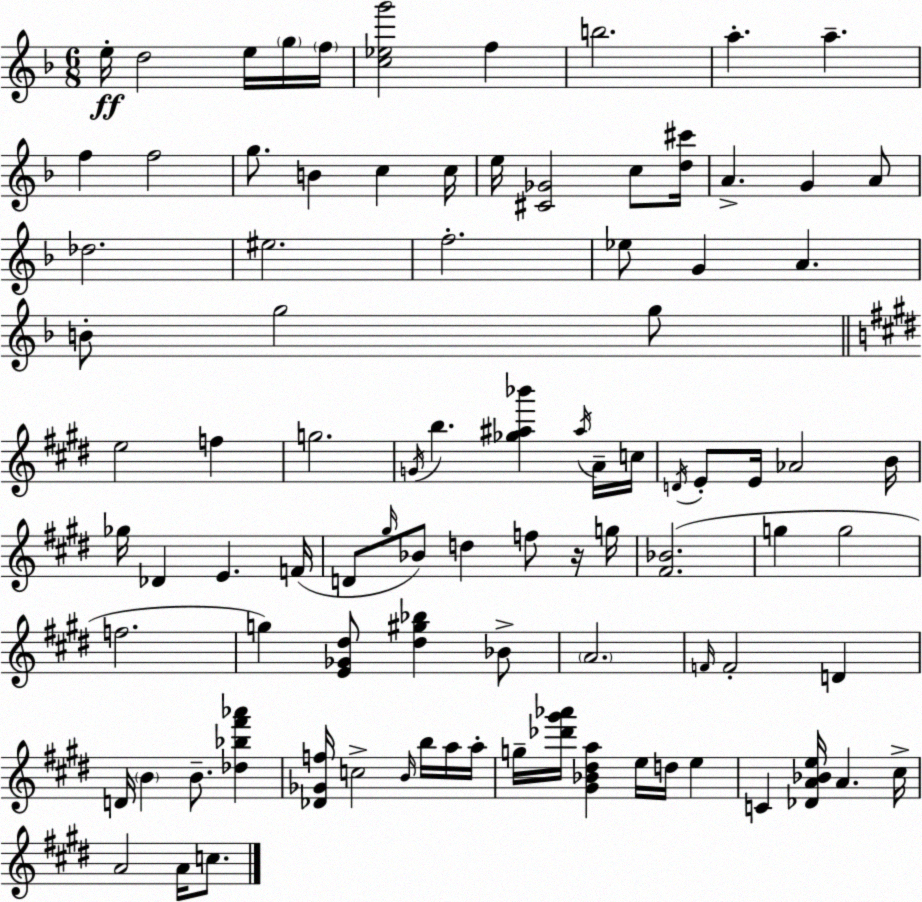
X:1
T:
M:6/8
L:1/8
K:Dm
!ff!.e/2 d4 e/2 g/2 f/2 | [c_eg']4 f2 | =b6 | .a3 !tenuto!a3 |
f2 f4 | g3/2 =B2 c2 c/2 | e/2 [^C_G]4 =c [d^c']/2 | !accent!A3 G2 A |
_d6 | ^e6 | .f6 | _e G2 A3 |
.=B g4 g ||
K:E
e4 =f2 | =g6 | {/=G/2} b3 [_g^a_b']2 {/^a/2} !tenuto!=A/2 =c/2 | {/=D/2} .E E/2 _A4 B/2 |
_g/2 _D2 E3 (=F/2 | =D {g/2} _B) =d2 =f z/2 =g/2 | ([F_B]6 | =g2 =g4 |
=f6 | =g2) [E_Gd] [d^g_b]2 !accent!_B | A6 | {=F/2} .=F4 =D2 |
=D/2 B2 !tenuto!B3/2 [_d_bf'_a']2 | [_D_G=f]/2 !accent!=c4 {B/2} b/2 a/2 .a/2 | !tenuto!=g/2 [_d'^g'_a']/2 [^G_B^d=a]2 e/2 =d/2 e2 | =C2 [_DA_Be]/2 A3 !accent!^c/2 |
A4 A/2 =c3/2 |]